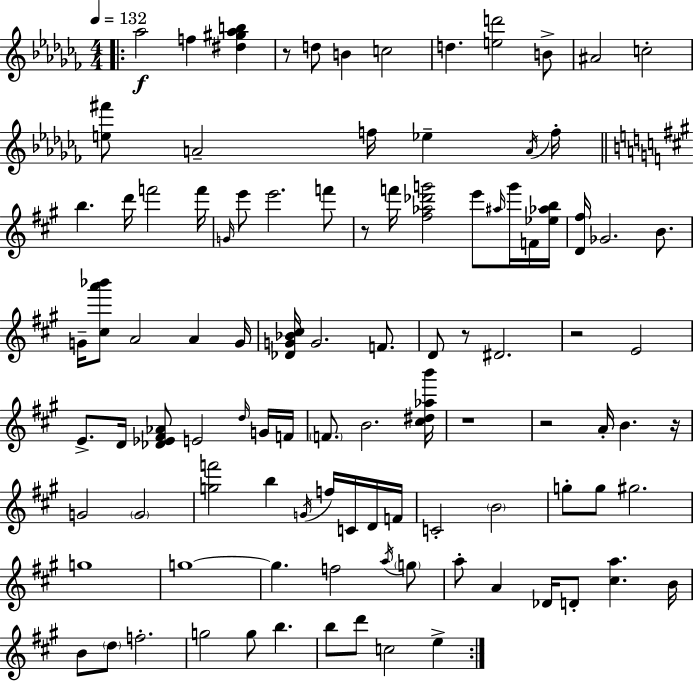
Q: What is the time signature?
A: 4/4